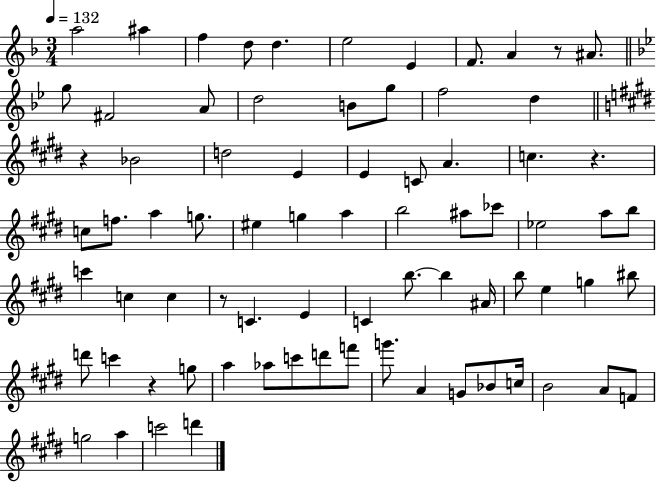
{
  \clef treble
  \numericTimeSignature
  \time 3/4
  \key f \major
  \tempo 4 = 132
  a''2 ais''4 | f''4 d''8 d''4. | e''2 e'4 | f'8. a'4 r8 ais'8. | \break \bar "||" \break \key bes \major g''8 fis'2 a'8 | d''2 b'8 g''8 | f''2 d''4 | \bar "||" \break \key e \major r4 bes'2 | d''2 e'4 | e'4 c'8 a'4. | c''4. r4. | \break c''8 f''8. a''4 g''8. | eis''4 g''4 a''4 | b''2 ais''8 ces'''8 | ees''2 a''8 b''8 | \break c'''4 c''4 c''4 | r8 c'4. e'4 | c'4 b''8.~ b''4 ais'16 | b''8 e''4 g''4 bis''8 | \break d'''8 c'''4 r4 g''8 | a''4 aes''8 c'''8 d'''8 f'''8 | g'''8. a'4 g'8 bes'8 c''16 | b'2 a'8 f'8 | \break g''2 a''4 | c'''2 d'''4 | \bar "|."
}